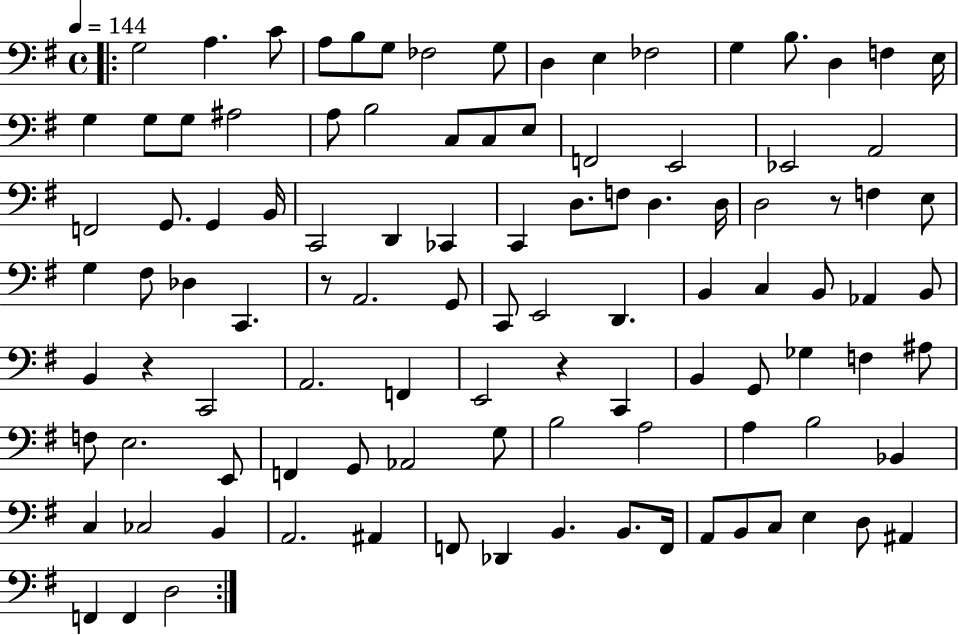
G3/h A3/q. C4/e A3/e B3/e G3/e Fb3/h G3/e D3/q E3/q Fb3/h G3/q B3/e. D3/q F3/q E3/s G3/q G3/e G3/e A#3/h A3/e B3/h C3/e C3/e E3/e F2/h E2/h Eb2/h A2/h F2/h G2/e. G2/q B2/s C2/h D2/q Cb2/q C2/q D3/e. F3/e D3/q. D3/s D3/h R/e F3/q E3/e G3/q F#3/e Db3/q C2/q. R/e A2/h. G2/e C2/e E2/h D2/q. B2/q C3/q B2/e Ab2/q B2/e B2/q R/q C2/h A2/h. F2/q E2/h R/q C2/q B2/q G2/e Gb3/q F3/q A#3/e F3/e E3/h. E2/e F2/q G2/e Ab2/h G3/e B3/h A3/h A3/q B3/h Bb2/q C3/q Cb3/h B2/q A2/h. A#2/q F2/e Db2/q B2/q. B2/e. F2/s A2/e B2/e C3/e E3/q D3/e A#2/q F2/q F2/q D3/h